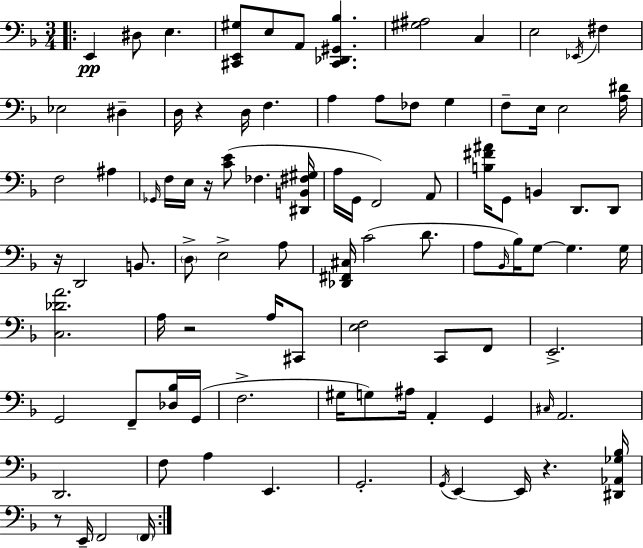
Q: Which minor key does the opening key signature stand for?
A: D minor